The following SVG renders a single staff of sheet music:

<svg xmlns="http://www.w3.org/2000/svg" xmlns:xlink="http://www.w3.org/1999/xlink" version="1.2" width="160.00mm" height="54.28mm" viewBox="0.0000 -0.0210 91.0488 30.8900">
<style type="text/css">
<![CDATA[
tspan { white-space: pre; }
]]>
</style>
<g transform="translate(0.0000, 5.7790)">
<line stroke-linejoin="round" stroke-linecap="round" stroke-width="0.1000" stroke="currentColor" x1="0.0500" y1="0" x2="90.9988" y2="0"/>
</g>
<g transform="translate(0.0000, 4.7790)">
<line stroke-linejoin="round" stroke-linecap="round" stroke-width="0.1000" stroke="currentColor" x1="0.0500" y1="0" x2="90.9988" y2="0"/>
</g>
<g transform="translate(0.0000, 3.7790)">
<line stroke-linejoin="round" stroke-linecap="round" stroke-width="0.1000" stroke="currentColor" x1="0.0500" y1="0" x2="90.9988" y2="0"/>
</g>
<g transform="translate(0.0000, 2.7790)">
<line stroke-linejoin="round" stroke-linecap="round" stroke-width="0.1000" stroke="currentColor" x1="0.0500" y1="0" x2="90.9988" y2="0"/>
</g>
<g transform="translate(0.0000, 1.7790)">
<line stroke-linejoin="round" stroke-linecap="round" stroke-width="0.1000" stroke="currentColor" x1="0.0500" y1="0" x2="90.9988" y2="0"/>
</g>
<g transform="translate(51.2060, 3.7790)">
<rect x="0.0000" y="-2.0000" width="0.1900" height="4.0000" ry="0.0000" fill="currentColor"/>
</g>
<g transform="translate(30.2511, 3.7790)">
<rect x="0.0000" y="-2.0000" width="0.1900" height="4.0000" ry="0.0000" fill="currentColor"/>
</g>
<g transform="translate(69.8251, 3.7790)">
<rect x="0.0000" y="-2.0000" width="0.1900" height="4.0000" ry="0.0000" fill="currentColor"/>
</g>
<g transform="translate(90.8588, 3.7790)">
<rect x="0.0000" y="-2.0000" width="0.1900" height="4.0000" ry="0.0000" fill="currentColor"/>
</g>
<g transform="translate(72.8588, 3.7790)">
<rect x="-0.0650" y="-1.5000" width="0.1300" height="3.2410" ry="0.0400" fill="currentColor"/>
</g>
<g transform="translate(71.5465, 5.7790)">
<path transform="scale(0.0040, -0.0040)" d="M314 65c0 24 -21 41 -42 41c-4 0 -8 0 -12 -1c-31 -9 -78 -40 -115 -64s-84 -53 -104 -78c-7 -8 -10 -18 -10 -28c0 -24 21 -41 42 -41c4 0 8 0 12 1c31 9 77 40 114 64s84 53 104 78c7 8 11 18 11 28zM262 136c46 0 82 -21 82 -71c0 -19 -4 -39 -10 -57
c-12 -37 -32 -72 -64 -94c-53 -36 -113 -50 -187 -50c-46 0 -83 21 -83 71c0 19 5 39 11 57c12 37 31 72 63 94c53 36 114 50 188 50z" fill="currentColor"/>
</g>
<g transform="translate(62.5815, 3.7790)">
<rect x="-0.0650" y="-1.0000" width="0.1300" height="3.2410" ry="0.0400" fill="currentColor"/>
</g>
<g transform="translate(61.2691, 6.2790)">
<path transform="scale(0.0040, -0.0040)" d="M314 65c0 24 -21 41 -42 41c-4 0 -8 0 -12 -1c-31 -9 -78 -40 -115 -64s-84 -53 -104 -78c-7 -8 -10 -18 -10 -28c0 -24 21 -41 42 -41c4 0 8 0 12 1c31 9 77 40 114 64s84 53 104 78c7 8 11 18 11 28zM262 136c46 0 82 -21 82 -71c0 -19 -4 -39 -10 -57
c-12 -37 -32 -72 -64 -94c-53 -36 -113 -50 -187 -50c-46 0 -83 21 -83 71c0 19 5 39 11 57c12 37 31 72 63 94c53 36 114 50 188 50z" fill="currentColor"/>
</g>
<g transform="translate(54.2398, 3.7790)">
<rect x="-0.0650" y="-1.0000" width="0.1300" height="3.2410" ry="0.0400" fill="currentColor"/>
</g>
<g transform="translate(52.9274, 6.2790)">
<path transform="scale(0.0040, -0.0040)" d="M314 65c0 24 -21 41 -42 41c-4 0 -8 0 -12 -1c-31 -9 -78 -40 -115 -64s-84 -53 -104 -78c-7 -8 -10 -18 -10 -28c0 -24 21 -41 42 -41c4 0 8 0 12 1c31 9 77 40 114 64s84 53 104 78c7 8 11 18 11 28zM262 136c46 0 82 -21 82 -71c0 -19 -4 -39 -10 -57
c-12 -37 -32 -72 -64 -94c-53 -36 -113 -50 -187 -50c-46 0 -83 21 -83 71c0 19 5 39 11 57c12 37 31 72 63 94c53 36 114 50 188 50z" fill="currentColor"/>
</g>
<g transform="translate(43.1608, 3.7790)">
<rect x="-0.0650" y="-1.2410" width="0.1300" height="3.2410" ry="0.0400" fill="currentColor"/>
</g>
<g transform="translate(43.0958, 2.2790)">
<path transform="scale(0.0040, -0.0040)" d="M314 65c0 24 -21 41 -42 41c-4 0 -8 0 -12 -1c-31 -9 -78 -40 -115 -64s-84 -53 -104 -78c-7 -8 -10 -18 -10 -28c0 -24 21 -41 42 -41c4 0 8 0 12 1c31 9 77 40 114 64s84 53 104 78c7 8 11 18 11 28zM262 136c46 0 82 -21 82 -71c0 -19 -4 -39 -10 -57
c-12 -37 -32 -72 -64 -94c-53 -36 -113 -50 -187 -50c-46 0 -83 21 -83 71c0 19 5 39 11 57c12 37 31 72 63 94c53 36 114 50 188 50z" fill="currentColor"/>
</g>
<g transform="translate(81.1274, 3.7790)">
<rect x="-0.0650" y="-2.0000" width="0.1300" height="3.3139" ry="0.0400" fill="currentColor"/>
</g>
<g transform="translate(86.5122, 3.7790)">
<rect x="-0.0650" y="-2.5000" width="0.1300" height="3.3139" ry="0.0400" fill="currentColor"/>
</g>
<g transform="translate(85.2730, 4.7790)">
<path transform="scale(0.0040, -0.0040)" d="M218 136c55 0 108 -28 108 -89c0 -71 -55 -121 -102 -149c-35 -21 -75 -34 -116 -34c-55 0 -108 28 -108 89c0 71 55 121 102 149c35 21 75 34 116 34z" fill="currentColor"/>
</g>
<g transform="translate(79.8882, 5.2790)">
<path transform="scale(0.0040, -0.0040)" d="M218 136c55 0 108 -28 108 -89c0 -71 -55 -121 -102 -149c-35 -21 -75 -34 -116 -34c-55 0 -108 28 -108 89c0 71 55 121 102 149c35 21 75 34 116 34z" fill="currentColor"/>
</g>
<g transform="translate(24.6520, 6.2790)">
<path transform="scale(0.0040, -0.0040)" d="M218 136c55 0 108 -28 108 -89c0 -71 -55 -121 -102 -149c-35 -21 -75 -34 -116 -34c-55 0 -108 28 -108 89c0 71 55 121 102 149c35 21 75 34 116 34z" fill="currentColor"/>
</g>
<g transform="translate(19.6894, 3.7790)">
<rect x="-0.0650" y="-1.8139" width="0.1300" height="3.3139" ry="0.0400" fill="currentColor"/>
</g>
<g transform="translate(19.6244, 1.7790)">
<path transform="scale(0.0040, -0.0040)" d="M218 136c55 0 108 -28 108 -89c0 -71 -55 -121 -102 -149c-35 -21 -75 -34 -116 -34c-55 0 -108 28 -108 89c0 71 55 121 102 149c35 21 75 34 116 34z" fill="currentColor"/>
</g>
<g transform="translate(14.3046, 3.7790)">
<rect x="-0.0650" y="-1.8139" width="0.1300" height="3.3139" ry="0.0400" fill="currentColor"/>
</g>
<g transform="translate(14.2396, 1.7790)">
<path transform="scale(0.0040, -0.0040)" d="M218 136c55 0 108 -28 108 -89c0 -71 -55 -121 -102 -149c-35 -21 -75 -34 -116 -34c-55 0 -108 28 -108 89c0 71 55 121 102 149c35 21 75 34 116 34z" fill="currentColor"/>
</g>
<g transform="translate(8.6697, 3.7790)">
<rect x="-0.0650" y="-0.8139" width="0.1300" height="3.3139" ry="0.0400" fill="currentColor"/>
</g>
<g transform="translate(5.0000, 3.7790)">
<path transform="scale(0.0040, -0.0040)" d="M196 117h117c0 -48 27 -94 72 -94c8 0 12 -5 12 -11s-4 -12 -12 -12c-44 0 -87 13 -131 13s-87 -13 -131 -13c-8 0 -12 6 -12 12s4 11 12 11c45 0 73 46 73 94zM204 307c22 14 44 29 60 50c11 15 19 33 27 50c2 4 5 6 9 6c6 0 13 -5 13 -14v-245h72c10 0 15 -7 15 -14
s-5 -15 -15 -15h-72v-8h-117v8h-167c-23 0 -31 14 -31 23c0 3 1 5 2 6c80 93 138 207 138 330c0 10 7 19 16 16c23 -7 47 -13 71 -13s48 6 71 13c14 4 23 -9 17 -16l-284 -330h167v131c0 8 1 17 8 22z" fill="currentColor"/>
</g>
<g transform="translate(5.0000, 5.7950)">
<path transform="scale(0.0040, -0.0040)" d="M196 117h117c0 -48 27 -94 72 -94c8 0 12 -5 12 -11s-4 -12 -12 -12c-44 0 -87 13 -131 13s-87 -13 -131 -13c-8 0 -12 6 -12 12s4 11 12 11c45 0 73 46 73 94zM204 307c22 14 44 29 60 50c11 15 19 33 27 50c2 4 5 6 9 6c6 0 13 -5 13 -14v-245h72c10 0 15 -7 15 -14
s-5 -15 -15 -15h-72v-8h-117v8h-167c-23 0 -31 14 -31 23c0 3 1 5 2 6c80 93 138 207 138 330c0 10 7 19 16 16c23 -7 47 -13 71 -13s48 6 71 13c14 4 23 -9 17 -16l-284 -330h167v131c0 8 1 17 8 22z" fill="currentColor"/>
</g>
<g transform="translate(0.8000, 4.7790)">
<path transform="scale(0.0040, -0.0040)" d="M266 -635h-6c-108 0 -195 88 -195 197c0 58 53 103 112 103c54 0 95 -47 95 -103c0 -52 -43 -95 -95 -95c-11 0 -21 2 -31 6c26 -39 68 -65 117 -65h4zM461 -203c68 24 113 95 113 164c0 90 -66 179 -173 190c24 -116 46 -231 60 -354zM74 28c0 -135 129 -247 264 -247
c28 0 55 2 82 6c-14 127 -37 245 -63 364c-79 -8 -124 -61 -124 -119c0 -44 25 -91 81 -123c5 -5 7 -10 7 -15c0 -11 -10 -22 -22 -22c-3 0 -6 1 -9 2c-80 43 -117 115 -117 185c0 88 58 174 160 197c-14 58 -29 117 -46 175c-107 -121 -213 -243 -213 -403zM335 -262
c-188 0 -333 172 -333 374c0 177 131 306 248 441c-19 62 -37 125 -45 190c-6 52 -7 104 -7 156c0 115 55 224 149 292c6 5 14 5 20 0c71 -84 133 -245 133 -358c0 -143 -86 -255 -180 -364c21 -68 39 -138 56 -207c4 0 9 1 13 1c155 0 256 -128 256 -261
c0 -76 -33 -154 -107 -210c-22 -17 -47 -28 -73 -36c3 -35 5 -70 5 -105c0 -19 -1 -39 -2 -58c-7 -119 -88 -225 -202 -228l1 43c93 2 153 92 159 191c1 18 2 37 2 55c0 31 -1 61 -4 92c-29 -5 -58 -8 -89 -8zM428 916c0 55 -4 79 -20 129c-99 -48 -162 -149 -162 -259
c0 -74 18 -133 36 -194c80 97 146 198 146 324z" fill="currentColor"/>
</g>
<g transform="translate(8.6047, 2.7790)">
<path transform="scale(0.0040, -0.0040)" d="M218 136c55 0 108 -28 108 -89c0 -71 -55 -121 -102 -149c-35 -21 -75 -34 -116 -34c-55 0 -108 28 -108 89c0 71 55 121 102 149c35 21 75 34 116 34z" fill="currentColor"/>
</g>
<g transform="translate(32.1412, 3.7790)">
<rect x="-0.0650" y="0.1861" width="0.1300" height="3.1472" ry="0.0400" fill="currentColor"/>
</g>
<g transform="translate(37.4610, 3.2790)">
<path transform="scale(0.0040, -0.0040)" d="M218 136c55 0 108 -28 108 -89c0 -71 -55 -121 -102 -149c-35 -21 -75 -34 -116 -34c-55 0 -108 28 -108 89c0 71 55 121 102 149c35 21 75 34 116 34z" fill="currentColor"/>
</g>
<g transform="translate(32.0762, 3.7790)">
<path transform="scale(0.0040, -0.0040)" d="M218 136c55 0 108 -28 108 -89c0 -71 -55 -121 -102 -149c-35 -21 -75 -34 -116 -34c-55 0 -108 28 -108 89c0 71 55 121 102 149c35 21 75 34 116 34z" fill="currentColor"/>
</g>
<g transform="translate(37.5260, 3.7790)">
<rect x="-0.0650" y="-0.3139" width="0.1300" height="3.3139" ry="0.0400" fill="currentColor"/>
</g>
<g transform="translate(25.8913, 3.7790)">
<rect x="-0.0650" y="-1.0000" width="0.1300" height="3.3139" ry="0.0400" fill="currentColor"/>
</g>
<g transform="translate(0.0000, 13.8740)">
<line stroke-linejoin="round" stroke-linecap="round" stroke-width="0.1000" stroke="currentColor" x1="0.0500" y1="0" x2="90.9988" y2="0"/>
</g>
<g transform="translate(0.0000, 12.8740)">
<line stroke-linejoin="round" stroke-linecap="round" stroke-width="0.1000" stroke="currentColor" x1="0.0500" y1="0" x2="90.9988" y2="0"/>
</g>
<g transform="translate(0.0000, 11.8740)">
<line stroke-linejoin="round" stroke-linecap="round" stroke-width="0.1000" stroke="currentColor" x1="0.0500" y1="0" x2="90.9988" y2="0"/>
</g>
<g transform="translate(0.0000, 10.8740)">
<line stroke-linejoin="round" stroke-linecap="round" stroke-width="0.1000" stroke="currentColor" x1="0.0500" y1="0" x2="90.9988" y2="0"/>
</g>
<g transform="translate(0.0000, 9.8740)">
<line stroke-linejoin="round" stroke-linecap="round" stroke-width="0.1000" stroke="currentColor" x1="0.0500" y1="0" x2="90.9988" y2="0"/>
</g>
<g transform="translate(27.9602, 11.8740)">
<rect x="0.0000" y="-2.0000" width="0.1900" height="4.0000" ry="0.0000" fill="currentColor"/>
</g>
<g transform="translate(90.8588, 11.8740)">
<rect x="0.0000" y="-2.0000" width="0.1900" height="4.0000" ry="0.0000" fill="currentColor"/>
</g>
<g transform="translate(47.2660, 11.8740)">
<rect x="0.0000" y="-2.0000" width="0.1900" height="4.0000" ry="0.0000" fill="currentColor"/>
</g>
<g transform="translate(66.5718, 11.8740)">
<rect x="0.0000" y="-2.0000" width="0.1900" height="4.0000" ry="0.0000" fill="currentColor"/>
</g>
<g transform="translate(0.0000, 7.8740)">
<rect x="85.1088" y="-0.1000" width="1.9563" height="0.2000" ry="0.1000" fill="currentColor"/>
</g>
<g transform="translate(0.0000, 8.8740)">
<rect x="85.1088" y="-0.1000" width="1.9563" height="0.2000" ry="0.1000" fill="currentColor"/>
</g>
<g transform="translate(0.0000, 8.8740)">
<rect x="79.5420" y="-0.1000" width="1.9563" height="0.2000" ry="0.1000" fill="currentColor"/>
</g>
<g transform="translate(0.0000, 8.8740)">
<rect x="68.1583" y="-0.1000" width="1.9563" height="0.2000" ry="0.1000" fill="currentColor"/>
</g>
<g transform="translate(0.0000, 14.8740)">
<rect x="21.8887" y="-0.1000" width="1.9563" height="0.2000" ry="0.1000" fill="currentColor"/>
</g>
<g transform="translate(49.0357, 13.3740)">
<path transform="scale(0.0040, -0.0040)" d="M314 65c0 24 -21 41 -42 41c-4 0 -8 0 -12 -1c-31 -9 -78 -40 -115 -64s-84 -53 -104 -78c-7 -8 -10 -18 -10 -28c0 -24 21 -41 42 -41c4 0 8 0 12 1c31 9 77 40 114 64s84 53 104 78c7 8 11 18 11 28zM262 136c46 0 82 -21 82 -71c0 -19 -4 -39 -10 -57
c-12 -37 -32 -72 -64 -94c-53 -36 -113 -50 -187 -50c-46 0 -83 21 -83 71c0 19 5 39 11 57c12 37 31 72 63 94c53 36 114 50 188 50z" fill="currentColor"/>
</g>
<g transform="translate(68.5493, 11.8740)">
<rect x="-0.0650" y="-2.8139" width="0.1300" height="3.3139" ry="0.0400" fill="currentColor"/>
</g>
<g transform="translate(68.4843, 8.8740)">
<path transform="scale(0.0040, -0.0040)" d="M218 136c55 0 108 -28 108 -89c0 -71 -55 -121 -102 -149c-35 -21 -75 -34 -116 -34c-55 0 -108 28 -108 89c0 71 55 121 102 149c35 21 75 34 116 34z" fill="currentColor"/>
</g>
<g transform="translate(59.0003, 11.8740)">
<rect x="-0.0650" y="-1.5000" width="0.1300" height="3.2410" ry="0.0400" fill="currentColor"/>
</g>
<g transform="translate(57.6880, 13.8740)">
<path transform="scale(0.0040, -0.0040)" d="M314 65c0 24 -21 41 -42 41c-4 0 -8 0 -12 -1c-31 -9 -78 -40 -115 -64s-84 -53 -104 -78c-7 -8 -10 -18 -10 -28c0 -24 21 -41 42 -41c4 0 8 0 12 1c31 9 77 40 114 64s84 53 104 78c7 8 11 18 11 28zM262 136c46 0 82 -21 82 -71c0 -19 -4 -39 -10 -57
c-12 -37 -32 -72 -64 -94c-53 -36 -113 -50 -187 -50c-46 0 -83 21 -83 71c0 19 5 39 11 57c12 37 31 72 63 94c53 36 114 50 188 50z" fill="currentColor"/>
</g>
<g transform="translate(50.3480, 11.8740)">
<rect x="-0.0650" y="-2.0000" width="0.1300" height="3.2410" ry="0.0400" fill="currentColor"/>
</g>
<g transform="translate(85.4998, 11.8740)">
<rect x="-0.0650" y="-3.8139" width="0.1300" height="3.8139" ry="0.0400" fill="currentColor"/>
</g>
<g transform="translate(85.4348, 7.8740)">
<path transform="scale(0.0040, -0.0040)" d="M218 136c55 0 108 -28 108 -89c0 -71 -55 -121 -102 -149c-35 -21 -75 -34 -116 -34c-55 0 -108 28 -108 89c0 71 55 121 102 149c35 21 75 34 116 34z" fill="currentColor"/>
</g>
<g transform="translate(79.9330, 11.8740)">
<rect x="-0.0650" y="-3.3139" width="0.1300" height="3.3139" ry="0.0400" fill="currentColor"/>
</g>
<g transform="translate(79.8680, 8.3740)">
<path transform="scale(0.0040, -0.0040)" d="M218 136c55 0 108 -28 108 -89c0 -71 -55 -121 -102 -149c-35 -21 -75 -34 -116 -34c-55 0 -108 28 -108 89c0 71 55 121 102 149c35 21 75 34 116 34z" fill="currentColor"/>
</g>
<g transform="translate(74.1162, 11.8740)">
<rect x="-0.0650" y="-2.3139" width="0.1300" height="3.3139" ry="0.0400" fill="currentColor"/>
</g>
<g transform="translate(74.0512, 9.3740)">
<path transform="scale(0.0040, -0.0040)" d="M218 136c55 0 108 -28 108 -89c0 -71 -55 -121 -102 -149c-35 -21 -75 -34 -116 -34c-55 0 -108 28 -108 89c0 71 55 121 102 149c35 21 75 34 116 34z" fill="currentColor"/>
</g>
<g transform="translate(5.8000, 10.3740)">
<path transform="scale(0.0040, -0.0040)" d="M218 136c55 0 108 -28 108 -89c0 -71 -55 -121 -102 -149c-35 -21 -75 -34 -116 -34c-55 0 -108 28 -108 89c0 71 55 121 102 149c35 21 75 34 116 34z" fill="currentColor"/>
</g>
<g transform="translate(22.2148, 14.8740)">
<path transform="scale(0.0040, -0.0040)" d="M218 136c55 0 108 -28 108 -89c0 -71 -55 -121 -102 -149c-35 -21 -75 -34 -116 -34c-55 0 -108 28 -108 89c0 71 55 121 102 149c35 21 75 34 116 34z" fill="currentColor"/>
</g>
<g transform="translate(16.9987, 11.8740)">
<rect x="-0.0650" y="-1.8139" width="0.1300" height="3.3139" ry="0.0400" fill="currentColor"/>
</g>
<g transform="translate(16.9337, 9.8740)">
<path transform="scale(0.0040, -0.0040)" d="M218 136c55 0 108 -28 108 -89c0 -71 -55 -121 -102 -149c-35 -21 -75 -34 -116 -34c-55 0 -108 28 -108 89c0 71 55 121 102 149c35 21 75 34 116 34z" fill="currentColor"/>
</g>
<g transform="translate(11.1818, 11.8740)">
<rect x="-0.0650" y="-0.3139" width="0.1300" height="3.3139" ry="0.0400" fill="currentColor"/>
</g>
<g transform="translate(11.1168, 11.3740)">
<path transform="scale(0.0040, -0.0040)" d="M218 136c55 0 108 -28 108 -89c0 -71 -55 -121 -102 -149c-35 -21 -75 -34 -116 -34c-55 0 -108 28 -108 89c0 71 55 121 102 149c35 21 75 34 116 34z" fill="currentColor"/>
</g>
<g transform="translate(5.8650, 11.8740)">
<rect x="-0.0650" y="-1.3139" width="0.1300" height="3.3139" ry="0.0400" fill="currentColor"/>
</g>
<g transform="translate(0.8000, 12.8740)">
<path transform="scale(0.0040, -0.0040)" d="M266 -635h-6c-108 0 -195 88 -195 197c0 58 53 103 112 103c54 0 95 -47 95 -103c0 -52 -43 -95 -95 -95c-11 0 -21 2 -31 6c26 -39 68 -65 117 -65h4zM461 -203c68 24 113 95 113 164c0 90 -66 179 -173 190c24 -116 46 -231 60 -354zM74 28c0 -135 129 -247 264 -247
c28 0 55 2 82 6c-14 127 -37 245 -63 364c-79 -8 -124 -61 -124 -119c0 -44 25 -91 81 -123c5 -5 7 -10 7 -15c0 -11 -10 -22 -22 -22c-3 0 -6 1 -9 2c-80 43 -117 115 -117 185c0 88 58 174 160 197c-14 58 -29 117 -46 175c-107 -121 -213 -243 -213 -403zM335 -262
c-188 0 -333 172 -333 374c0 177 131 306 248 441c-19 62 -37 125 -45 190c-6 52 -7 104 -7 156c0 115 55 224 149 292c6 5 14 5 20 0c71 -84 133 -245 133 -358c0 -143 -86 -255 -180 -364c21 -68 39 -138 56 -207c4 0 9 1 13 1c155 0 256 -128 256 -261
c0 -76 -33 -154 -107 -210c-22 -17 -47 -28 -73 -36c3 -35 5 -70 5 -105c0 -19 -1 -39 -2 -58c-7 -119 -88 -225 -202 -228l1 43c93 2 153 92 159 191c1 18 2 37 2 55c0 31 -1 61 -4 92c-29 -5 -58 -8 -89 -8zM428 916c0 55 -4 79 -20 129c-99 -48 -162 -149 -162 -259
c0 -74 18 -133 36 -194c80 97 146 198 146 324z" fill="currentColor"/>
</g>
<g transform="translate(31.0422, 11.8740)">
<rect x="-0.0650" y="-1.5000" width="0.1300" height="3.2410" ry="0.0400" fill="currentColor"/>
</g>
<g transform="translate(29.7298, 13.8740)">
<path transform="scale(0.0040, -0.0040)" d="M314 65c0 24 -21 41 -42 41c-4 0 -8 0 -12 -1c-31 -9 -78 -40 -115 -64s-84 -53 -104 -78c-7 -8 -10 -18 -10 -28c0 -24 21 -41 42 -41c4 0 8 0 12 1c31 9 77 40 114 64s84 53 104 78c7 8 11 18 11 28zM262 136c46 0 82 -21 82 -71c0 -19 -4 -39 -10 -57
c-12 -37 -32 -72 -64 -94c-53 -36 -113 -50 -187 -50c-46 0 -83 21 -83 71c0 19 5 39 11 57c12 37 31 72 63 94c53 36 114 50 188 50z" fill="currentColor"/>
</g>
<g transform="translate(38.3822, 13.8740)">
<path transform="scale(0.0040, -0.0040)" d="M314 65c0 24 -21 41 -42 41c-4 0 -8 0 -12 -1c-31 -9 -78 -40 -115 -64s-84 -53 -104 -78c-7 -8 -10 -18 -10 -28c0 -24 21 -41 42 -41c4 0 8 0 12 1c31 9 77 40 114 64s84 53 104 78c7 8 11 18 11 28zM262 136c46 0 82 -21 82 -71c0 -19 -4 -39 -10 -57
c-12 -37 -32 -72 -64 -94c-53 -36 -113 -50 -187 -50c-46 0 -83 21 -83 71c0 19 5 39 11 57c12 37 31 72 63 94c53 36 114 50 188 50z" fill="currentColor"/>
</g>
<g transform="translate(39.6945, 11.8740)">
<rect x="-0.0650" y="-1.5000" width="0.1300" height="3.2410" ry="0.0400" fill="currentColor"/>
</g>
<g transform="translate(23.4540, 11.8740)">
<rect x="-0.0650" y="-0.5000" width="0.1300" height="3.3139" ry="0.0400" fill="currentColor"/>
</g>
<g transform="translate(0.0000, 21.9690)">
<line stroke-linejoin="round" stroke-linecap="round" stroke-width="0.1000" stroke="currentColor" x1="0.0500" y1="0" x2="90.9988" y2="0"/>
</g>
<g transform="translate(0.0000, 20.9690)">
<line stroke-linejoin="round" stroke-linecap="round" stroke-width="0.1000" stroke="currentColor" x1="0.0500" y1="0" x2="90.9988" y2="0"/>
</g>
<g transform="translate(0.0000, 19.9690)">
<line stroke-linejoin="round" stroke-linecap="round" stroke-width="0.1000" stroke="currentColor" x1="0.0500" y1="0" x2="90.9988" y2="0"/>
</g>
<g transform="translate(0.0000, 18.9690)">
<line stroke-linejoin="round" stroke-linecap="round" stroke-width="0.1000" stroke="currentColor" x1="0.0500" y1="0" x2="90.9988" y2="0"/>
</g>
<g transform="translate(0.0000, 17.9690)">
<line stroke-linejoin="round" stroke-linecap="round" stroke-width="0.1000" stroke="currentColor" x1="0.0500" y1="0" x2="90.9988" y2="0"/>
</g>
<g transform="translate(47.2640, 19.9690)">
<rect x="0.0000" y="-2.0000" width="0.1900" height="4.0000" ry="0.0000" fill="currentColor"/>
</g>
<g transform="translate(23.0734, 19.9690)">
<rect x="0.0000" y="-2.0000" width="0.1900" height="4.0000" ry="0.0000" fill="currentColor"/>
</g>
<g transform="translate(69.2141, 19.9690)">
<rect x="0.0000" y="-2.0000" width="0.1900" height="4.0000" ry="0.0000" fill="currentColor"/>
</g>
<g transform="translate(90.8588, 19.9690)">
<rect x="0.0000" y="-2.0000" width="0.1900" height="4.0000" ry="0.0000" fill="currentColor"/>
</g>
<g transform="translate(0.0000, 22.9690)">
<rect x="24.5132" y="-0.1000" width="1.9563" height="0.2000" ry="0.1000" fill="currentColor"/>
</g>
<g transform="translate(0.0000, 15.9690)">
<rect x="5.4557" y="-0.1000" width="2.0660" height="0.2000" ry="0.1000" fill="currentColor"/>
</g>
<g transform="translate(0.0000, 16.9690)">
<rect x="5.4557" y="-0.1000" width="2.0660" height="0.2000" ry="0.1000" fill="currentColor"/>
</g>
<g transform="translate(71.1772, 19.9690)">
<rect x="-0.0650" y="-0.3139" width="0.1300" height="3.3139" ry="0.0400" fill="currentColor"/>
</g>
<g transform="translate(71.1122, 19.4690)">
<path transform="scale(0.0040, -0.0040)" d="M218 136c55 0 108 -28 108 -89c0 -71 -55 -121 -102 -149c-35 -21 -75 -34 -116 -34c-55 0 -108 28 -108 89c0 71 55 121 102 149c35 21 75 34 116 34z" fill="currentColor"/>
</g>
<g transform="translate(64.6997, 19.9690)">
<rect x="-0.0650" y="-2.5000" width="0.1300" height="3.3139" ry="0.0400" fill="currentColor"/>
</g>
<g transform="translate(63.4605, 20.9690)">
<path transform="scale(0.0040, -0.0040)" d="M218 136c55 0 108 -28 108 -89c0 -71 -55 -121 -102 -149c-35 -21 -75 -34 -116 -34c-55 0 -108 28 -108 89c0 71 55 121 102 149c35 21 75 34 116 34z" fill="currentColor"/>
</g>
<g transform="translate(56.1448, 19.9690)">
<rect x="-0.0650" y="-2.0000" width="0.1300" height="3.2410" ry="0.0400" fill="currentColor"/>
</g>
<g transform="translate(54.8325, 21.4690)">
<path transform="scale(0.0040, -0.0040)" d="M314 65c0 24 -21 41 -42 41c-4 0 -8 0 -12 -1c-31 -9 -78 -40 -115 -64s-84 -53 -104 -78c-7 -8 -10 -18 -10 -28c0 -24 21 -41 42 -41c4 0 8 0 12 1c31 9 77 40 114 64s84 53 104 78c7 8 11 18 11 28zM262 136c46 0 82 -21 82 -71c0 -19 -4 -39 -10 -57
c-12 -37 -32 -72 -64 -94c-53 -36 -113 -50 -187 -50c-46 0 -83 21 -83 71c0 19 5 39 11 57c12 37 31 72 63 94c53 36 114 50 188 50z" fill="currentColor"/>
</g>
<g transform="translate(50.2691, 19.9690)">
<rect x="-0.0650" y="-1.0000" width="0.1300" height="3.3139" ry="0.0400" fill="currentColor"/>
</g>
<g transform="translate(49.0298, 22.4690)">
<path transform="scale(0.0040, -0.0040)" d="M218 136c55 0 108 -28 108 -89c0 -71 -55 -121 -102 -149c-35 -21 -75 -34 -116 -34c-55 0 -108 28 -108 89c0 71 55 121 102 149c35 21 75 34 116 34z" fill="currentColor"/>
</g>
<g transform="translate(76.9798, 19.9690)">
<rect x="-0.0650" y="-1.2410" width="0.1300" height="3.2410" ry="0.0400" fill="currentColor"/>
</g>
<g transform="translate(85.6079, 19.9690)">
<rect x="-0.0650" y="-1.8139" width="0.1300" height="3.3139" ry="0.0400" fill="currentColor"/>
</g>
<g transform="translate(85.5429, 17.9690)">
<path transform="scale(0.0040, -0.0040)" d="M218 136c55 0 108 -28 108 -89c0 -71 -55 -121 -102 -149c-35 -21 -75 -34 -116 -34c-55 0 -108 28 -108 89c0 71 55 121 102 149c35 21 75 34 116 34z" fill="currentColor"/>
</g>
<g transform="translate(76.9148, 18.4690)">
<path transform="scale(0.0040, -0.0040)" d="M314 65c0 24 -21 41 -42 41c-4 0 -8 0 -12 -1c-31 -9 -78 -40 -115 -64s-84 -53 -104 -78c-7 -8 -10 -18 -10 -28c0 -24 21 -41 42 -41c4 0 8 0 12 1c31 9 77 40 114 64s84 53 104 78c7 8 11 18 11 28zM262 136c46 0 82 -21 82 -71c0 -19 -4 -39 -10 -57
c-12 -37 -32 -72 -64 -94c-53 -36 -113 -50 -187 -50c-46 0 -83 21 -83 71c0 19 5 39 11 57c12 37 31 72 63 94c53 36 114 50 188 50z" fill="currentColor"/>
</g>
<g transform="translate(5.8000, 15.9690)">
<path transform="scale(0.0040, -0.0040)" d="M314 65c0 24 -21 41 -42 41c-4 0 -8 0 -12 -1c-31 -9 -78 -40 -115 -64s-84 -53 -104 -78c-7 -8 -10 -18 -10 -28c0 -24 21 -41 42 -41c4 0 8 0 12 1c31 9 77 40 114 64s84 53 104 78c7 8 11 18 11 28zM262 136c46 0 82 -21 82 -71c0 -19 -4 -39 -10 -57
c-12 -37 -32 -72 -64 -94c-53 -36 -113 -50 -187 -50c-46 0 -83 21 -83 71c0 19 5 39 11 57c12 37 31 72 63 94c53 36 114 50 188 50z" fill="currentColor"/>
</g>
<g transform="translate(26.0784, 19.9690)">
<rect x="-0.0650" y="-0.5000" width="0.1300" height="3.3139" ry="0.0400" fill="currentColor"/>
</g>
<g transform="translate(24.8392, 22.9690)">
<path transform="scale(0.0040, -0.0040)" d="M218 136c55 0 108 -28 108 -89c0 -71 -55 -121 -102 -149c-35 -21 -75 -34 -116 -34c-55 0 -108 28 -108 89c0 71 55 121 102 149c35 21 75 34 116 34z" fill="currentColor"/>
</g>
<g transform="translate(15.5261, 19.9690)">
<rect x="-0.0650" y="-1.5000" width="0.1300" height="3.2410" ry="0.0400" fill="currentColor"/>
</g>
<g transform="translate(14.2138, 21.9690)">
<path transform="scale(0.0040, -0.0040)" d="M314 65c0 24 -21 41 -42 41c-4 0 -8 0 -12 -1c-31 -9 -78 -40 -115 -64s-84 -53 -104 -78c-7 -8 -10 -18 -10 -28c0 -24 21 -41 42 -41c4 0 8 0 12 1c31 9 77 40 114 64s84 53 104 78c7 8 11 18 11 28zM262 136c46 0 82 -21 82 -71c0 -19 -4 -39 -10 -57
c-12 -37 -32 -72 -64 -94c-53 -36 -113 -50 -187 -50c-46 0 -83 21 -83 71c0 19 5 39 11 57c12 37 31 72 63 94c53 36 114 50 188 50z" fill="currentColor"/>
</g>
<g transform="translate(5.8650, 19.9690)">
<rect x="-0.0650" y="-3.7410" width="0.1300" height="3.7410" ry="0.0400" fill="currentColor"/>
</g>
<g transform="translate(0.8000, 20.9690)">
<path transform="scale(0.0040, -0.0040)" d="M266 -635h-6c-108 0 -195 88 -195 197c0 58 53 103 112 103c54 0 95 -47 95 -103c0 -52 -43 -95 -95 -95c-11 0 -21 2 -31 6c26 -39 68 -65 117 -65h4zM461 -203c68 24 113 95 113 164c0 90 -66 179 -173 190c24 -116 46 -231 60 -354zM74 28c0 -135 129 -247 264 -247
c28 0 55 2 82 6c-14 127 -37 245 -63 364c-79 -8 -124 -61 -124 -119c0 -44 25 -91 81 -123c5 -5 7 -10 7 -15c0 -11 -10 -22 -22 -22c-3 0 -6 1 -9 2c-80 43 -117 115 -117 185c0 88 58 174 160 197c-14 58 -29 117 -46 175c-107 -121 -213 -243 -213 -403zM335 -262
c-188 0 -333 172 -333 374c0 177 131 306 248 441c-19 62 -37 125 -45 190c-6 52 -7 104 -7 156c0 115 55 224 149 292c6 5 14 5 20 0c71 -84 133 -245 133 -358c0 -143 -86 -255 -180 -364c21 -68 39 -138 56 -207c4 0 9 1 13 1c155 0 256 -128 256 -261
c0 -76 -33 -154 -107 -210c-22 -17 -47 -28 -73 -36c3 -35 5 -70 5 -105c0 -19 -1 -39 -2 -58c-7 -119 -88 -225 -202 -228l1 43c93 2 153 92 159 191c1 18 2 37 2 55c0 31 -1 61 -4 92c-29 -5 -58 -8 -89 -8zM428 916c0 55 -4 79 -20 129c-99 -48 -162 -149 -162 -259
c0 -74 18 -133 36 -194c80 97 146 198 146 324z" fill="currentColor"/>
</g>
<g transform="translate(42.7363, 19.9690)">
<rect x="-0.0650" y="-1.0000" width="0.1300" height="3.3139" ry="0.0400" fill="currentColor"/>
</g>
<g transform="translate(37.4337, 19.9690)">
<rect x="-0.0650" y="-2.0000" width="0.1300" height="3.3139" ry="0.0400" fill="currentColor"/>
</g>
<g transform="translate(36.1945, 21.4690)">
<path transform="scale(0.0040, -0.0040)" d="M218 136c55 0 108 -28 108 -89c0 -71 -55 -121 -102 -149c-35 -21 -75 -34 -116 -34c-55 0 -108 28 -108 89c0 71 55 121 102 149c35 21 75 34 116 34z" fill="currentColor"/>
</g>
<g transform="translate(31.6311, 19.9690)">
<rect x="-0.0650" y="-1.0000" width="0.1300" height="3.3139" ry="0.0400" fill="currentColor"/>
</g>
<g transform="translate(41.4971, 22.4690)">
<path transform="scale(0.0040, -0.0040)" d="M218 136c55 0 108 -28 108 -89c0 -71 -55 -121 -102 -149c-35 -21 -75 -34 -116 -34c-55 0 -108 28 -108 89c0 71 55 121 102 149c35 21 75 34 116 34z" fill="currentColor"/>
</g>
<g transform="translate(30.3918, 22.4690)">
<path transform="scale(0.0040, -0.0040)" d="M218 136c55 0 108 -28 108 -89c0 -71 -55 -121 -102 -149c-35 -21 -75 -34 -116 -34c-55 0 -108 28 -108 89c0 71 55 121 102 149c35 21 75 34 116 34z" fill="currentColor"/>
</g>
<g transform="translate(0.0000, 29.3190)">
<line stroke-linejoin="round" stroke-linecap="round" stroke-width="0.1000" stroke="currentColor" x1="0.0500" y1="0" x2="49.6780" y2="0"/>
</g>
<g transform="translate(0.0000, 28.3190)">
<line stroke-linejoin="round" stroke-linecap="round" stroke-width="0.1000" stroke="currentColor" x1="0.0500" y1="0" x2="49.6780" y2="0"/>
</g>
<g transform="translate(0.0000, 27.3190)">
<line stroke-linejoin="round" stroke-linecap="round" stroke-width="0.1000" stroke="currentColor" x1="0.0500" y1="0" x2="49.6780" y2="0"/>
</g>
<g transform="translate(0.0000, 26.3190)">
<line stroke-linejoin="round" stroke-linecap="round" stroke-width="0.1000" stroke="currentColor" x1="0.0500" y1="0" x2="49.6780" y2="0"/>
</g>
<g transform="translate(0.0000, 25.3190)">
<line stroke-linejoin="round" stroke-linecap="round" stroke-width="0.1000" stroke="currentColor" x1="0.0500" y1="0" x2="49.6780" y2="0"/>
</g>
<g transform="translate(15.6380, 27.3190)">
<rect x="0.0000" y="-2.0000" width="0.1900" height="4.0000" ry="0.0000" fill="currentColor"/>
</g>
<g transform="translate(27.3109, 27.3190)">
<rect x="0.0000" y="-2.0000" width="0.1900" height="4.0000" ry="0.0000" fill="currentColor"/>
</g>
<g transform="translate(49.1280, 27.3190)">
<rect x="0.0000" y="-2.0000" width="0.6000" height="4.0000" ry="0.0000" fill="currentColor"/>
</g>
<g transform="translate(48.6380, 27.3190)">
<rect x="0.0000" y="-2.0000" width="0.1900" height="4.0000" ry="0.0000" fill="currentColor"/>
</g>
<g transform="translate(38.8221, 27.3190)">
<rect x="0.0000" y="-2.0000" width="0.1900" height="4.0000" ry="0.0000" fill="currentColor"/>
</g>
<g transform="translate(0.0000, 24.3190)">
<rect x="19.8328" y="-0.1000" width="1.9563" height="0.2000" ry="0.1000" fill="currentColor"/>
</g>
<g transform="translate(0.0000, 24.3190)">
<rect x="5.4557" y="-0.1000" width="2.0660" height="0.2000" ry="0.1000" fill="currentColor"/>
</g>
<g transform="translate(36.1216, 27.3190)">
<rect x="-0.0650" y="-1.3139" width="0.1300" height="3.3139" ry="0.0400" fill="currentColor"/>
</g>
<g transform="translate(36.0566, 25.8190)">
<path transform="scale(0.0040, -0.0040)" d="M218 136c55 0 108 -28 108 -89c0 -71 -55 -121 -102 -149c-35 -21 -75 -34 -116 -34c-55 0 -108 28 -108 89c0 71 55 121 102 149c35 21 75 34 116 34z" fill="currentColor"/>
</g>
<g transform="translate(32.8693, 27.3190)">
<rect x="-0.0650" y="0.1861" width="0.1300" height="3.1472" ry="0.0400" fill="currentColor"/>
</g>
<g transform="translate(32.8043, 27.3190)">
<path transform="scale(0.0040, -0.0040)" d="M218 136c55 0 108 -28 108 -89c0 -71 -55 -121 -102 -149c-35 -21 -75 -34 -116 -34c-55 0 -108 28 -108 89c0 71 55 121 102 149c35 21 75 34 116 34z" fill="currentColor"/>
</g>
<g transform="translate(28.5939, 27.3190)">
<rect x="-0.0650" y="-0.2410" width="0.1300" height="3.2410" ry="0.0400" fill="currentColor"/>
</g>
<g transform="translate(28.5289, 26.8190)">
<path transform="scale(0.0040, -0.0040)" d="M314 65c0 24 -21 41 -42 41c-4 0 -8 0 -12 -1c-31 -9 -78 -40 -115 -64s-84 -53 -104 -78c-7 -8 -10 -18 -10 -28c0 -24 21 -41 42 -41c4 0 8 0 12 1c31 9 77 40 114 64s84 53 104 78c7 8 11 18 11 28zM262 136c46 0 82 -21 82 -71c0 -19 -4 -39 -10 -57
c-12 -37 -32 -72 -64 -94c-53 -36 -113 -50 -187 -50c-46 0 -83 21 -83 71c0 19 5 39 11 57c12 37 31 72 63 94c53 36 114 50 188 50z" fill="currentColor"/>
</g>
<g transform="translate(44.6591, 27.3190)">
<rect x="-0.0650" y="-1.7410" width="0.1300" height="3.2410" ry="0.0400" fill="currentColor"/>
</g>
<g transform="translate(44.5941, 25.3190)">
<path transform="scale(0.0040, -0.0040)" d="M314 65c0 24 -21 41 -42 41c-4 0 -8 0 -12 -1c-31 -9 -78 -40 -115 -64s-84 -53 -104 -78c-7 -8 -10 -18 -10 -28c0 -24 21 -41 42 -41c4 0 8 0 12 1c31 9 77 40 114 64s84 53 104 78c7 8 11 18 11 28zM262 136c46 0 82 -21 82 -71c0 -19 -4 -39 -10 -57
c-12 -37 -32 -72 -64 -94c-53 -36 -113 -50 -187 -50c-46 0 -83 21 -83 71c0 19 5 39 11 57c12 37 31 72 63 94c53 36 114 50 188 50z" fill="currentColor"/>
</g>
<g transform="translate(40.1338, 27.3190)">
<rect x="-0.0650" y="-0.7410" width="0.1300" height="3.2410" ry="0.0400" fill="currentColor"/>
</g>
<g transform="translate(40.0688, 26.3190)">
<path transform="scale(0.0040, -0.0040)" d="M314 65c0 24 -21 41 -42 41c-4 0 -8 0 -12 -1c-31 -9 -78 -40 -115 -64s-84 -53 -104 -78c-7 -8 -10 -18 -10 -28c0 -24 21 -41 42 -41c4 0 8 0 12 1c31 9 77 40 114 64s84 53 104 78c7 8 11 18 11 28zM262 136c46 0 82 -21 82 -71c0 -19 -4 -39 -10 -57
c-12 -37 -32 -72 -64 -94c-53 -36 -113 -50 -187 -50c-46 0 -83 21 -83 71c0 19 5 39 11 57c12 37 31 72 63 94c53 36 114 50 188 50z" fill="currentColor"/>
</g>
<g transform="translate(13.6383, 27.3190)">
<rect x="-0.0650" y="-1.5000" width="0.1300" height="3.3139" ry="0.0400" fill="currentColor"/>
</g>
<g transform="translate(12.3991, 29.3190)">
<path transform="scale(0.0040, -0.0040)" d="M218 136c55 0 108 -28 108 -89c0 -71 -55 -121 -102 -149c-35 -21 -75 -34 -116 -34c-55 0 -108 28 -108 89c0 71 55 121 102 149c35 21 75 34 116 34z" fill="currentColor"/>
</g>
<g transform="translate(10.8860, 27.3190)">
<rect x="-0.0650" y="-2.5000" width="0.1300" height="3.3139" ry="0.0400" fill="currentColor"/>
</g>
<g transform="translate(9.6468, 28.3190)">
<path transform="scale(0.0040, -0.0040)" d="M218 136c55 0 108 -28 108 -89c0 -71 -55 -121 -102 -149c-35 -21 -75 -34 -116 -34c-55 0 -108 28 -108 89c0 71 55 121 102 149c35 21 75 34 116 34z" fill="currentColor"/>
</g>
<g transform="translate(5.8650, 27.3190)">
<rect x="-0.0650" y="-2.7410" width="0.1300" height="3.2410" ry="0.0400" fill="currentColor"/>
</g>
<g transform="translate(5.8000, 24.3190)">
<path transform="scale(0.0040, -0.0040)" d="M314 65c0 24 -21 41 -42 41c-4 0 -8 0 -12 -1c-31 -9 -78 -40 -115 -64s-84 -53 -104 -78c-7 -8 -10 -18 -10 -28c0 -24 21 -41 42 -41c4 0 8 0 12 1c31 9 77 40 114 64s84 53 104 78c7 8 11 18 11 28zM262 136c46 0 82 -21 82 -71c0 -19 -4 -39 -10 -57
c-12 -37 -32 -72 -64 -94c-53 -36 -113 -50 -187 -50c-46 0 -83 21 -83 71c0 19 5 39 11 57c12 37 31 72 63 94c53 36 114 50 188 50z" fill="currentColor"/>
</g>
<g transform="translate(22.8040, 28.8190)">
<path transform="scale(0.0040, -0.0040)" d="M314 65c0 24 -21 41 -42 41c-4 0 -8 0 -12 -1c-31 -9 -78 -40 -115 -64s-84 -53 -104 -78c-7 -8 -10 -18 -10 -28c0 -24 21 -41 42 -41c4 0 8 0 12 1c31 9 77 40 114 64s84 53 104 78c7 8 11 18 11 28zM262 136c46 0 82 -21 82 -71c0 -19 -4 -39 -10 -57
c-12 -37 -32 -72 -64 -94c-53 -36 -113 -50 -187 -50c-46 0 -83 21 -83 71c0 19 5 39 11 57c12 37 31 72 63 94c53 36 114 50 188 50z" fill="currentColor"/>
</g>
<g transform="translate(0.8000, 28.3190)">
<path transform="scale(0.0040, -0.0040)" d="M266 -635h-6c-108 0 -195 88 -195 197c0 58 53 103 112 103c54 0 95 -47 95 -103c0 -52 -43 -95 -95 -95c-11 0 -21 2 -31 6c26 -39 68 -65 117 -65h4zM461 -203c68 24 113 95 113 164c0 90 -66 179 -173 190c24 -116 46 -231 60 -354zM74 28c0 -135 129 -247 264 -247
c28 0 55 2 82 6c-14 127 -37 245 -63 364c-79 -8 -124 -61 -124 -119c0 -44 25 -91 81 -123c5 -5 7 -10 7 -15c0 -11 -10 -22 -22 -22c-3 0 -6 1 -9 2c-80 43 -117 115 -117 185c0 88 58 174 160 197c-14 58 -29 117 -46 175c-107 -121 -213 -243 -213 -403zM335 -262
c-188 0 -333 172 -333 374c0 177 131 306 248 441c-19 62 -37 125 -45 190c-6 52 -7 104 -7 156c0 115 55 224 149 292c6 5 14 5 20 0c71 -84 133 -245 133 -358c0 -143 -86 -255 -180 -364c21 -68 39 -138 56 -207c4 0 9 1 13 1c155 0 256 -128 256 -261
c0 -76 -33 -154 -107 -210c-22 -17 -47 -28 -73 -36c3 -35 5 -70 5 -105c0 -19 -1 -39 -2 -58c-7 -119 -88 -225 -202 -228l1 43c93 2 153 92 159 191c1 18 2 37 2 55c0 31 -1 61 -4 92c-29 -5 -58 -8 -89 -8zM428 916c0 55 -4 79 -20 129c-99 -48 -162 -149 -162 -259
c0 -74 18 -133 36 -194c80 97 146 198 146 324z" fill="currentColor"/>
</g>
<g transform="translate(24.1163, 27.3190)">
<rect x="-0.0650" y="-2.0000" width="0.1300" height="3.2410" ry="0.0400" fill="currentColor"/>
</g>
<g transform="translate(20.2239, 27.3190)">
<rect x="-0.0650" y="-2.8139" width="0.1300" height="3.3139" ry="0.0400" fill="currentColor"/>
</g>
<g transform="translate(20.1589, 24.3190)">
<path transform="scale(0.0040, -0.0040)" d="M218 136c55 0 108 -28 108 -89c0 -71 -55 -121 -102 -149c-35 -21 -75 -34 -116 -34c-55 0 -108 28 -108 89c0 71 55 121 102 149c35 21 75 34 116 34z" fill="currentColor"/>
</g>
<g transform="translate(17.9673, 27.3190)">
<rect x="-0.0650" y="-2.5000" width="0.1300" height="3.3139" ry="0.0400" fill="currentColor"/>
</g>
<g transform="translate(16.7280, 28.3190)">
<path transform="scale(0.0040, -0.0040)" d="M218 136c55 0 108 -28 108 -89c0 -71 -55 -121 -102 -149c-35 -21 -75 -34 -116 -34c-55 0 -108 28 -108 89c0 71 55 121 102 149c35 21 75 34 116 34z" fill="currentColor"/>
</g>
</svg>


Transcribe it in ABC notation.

X:1
T:
M:4/4
L:1/8
K:C
d2 f2 f2 D2 | B2 c2 e4 | D4 D4 | E4 F2 G2 |
e2 c2 f2 C2 | E4 E4 | F4 E4 | a2 g2 b2 c'2 |
c'4 E4 | C2 D2 F2 D2 | D2 F4 G2 | c2 e4 f2 |
a4 G2 E2 | G2 a2 F4 | c4 B2 e2 | d4 f4 |]